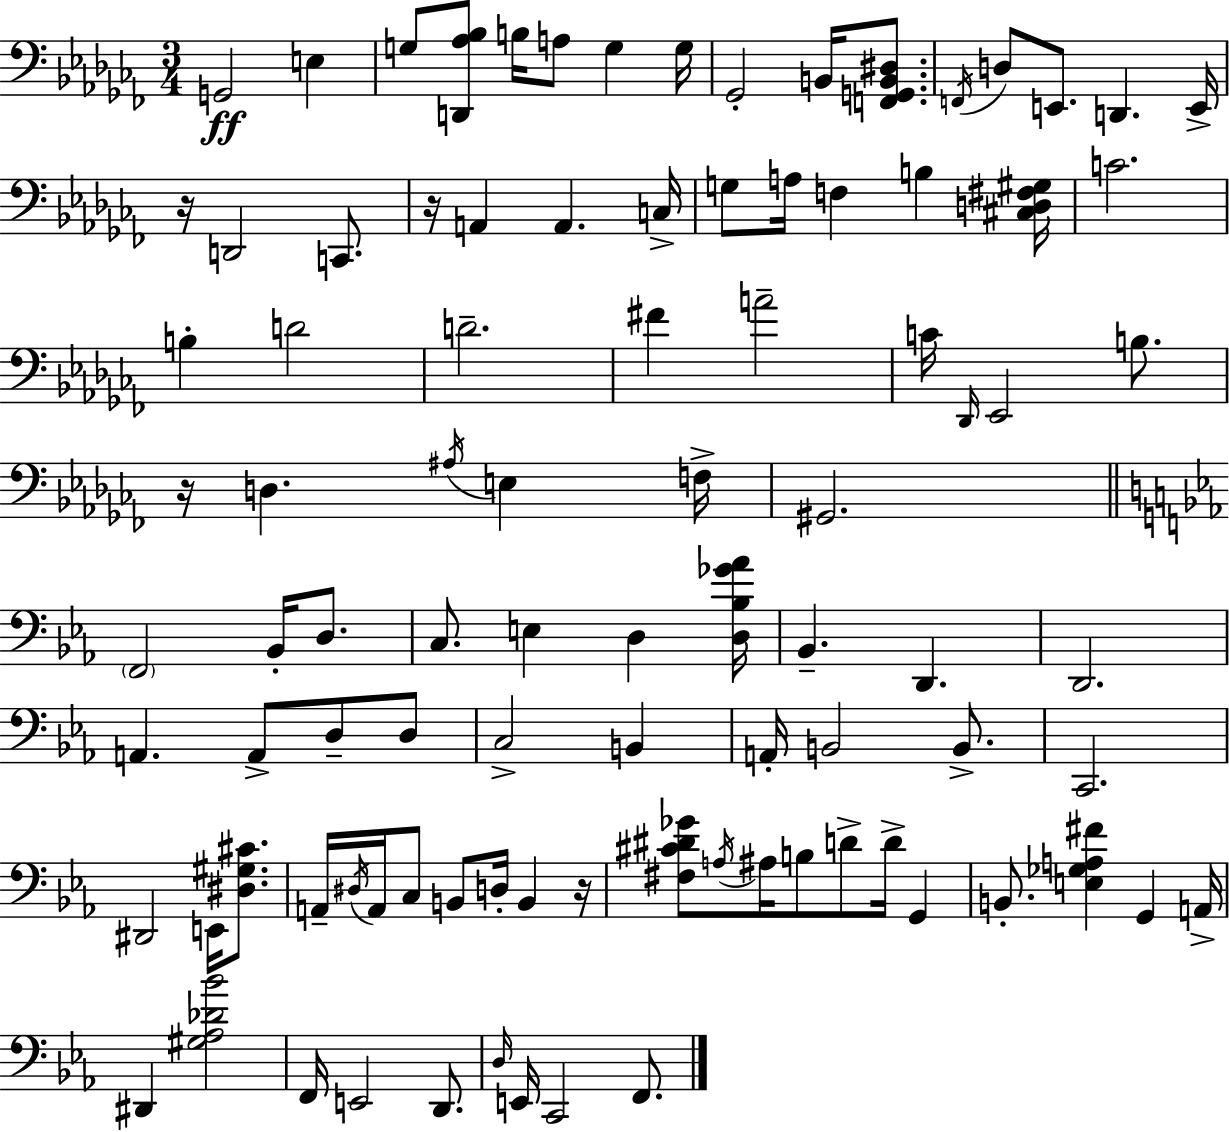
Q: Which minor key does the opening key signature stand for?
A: Ab minor